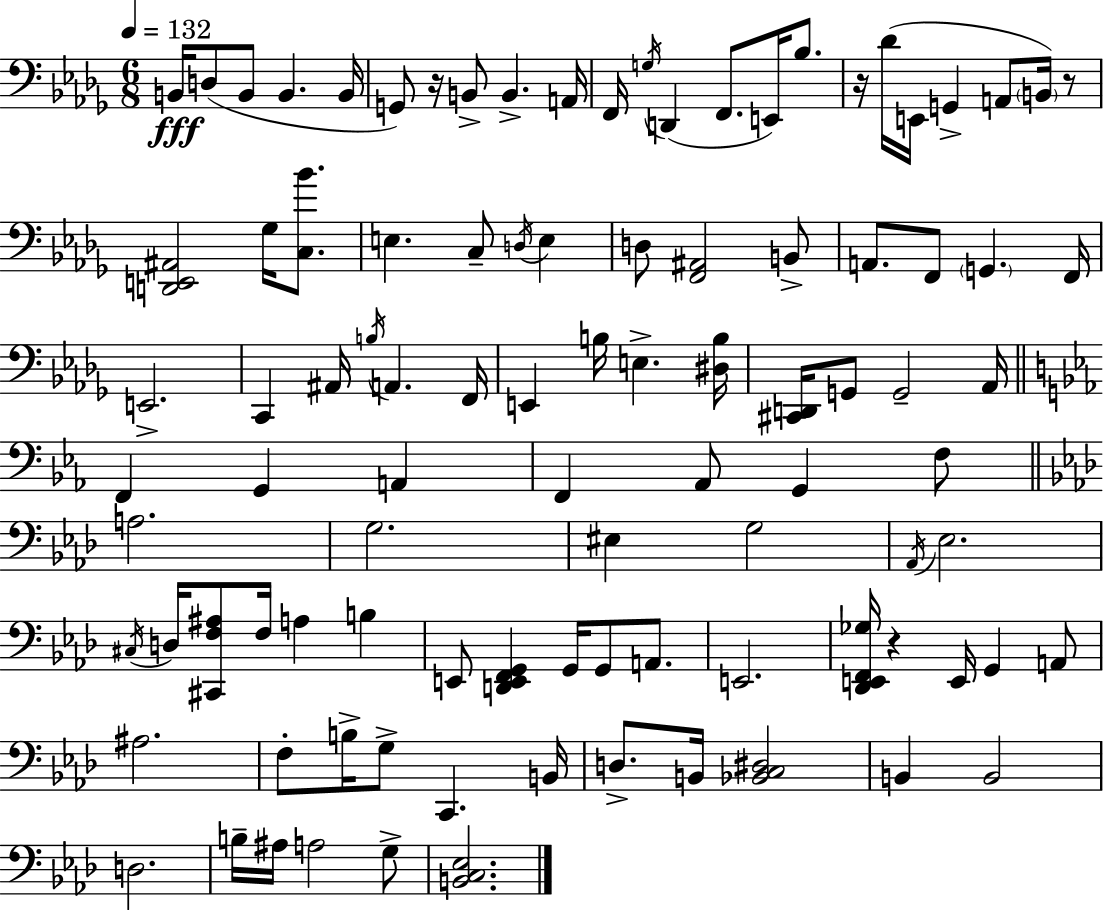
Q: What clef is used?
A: bass